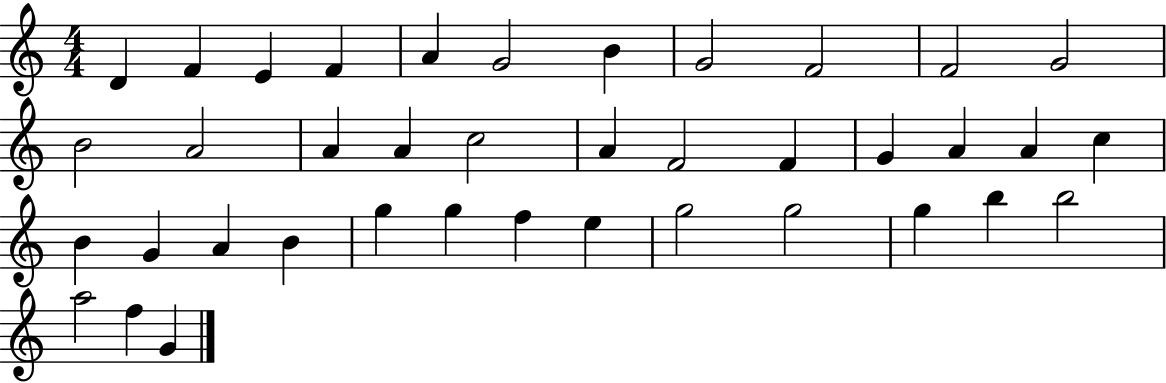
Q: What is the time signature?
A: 4/4